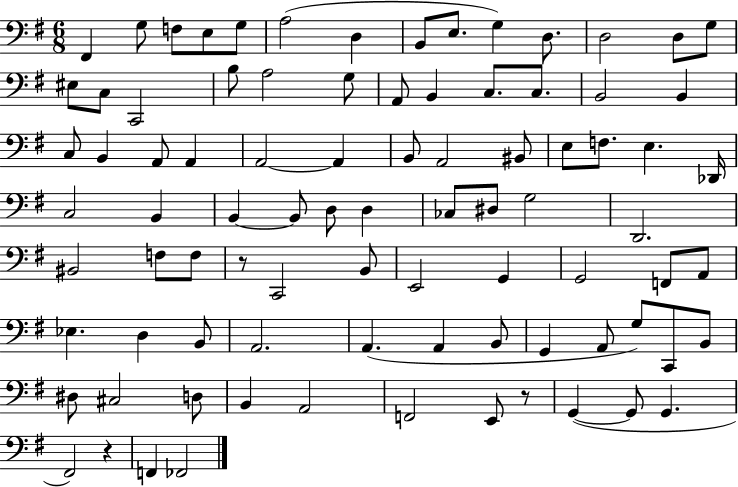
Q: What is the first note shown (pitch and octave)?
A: F#2